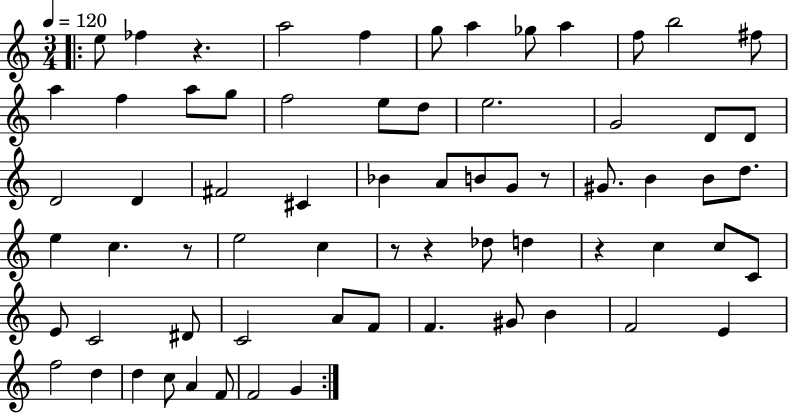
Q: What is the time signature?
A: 3/4